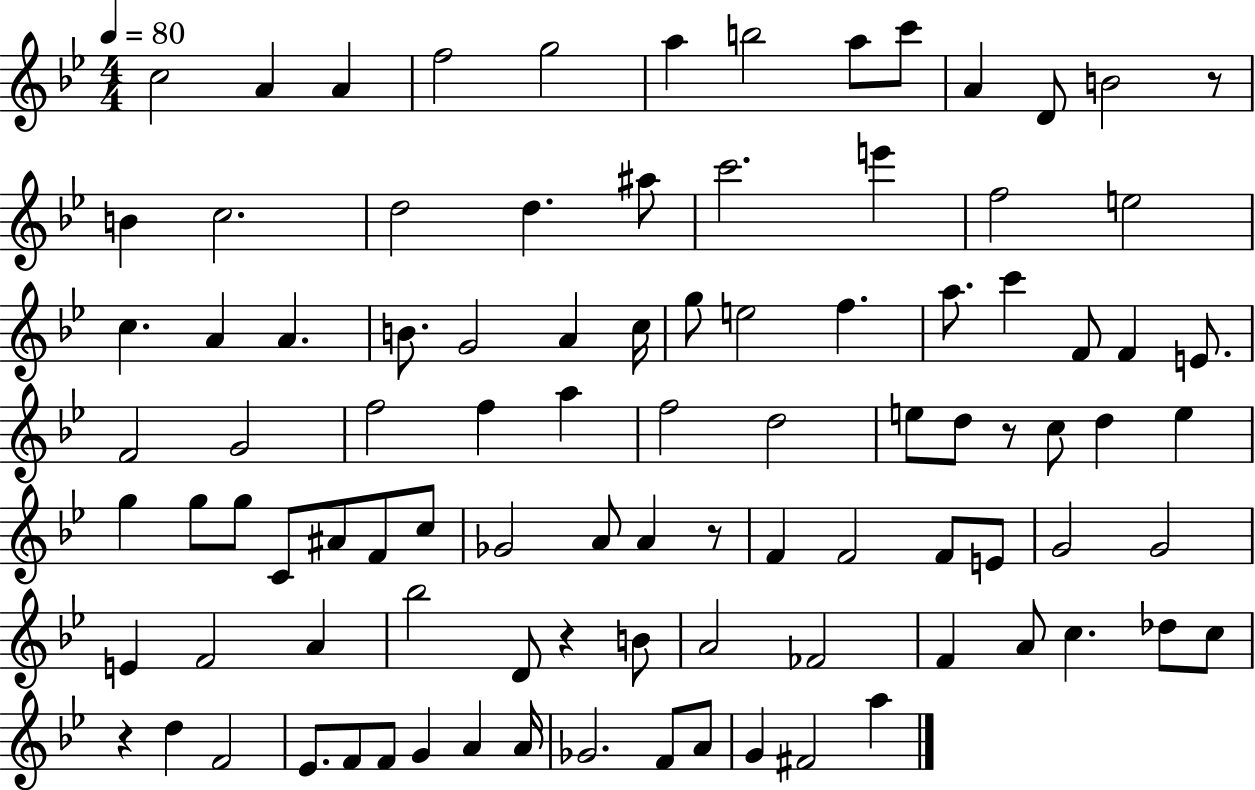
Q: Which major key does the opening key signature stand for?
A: Bb major